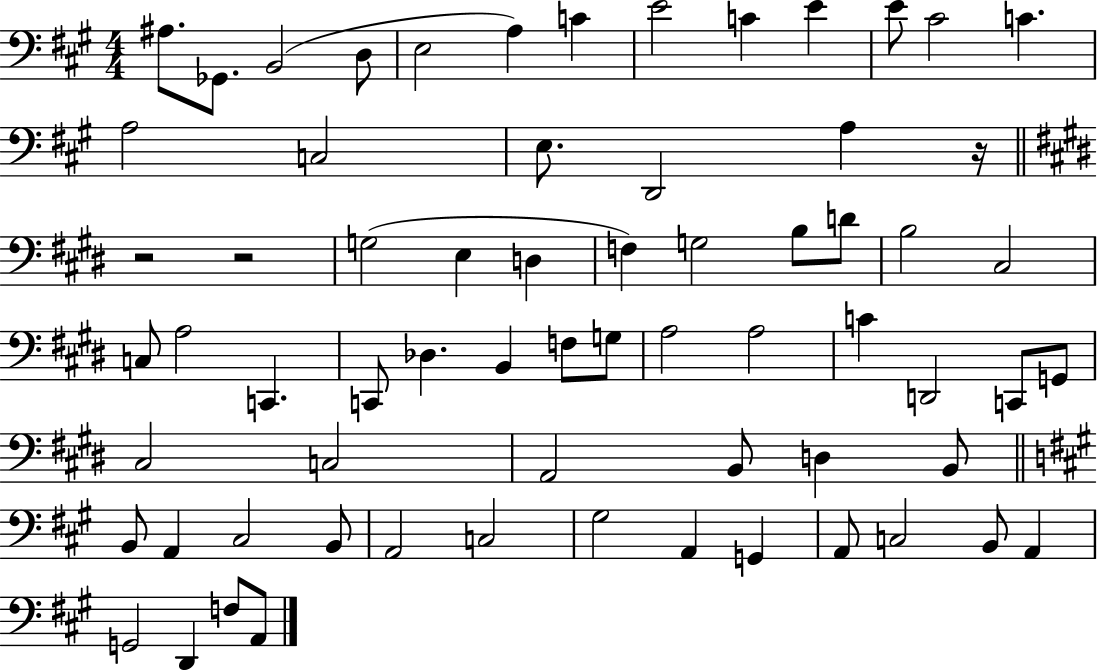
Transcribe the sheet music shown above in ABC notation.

X:1
T:
M:4/4
L:1/8
K:A clef=bass
^A,3/2 _G,,3/2 (B,,4 D, | E,4 A,2) =C2 | E4 =C2 E2 | E C4 =C3 |
A,4 =C,4 | E,3/2 D,,4 A,2 z/2 ||
K:E clef=bass
z4 z4 | (=G,4 E,2 =D,2 | =F,2) =G,4 B, =D | B,4 C,4 |
=C, A,4 =C,,3 | =C,, _D,3 B,,2 =F, =G, | A,4 A,4 | =C2 =D,,4 =C,, =G,, |
C,4 =C,4 | A,,4 B,, =D,2 B,, ||
K:A clef=bass
B,, A,,2 C,4 B,, | A,,4 =C,4 | G,4 A,,2 =G,,2 | A,, =C,4 B,, A,,2 |
=G,,4 D,,2 =F, A,, |]